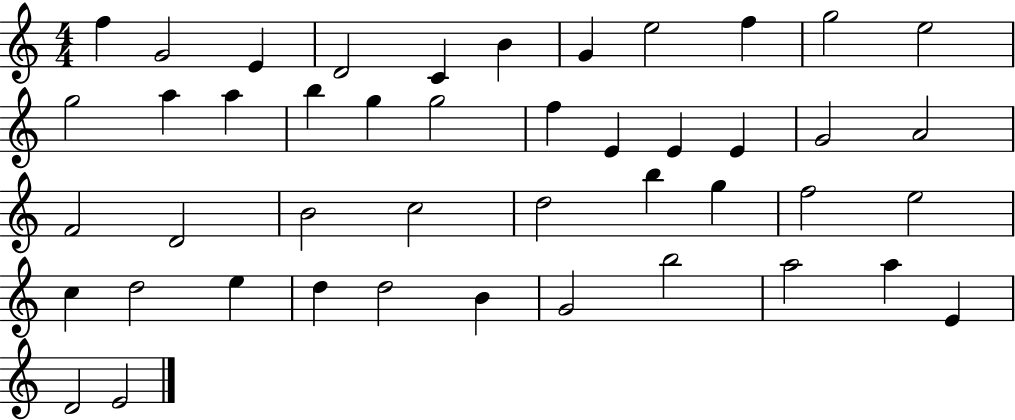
X:1
T:
M:4/4
L:1/8
K:C
f2 G4 E2 | D4 C2 B2 | G2 e4 f2 | g4 e4 |
g4 a2 a2 | b2 g2 g4 | f2 E2 E2 E2 | G4 A4 |
F4 D4 | B4 c4 | d4 b2 g2 | f4 e4 |
c2 d4 e2 | d2 d4 B2 | G4 b4 | a4 a2 E2 |
D4 E4 |]